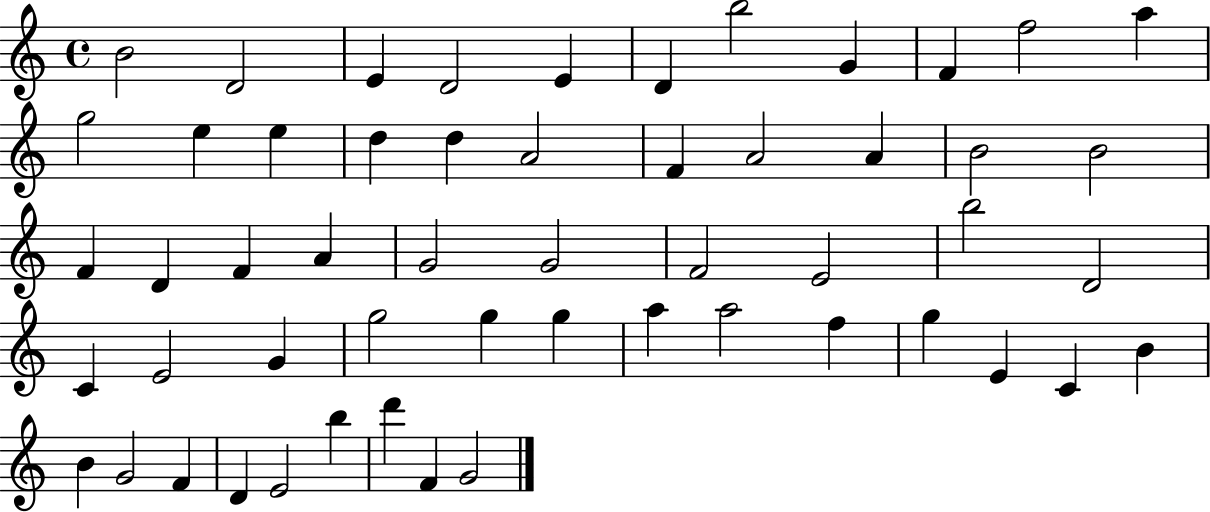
X:1
T:
M:C
L:1/8
K:C
B4 D4 | E2 D4 E2 | D2 b4 G2 | F2 f4 a2 |
g4 e2 e2 | d2 d2 A4 | F2 A4 A2 | B4 B4 |
F2 D2 F2 A2 | G4 G4 | F4 E4 | b4 D4 |
C2 E4 G2 | g4 g2 g2 | a2 a4 f2 | g2 E2 C2 B2 |
B2 G4 F2 | D2 E4 b2 | d'2 F2 G4 |]